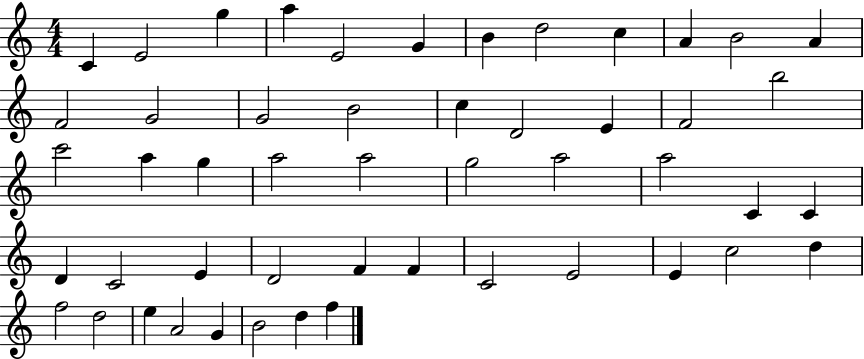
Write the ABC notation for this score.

X:1
T:
M:4/4
L:1/8
K:C
C2 E4 g2 | a2 E4 G2 | B2 d4 c2 | A2 B4 A2 |
F4 G4 | G4 B4 | c2 D4 E2 | F4 b4 |
c'4 a2 g2 | a4 a4 | g4 a4 | a4 C2 C2 |
D2 C4 E2 | D4 F2 F2 | C4 E4 | E2 c4 d2 |
f4 d4 | e2 A4 G2 | B4 d2 f2 |]